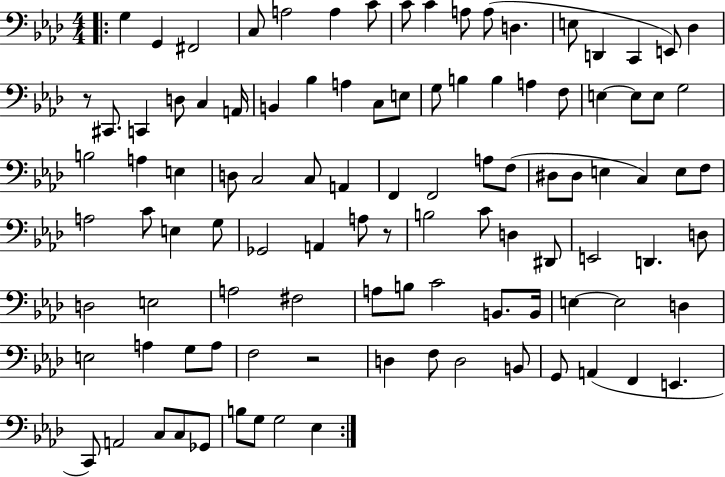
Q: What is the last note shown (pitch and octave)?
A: Eb3